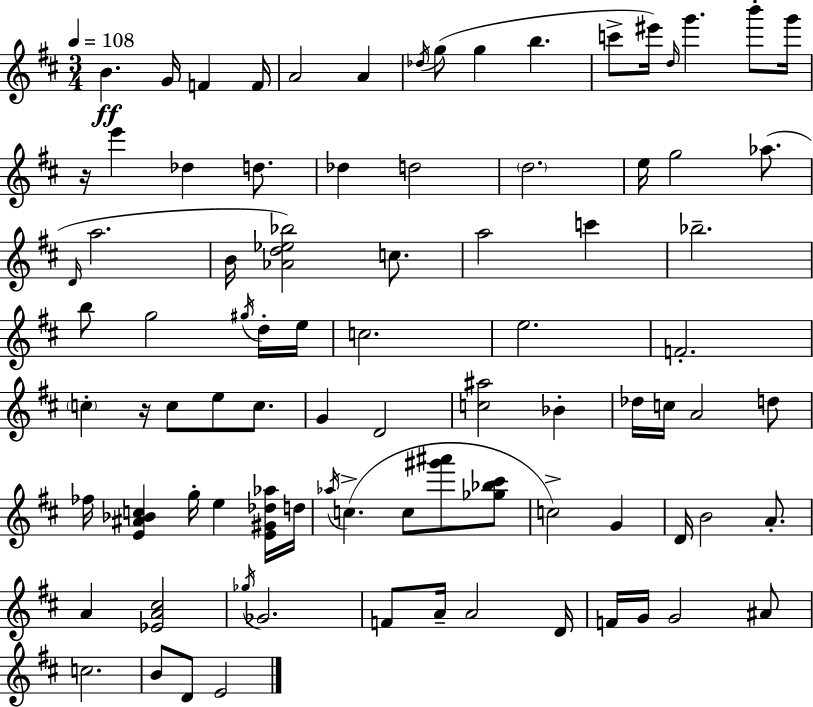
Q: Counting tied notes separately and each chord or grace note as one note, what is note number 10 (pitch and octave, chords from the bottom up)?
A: B5